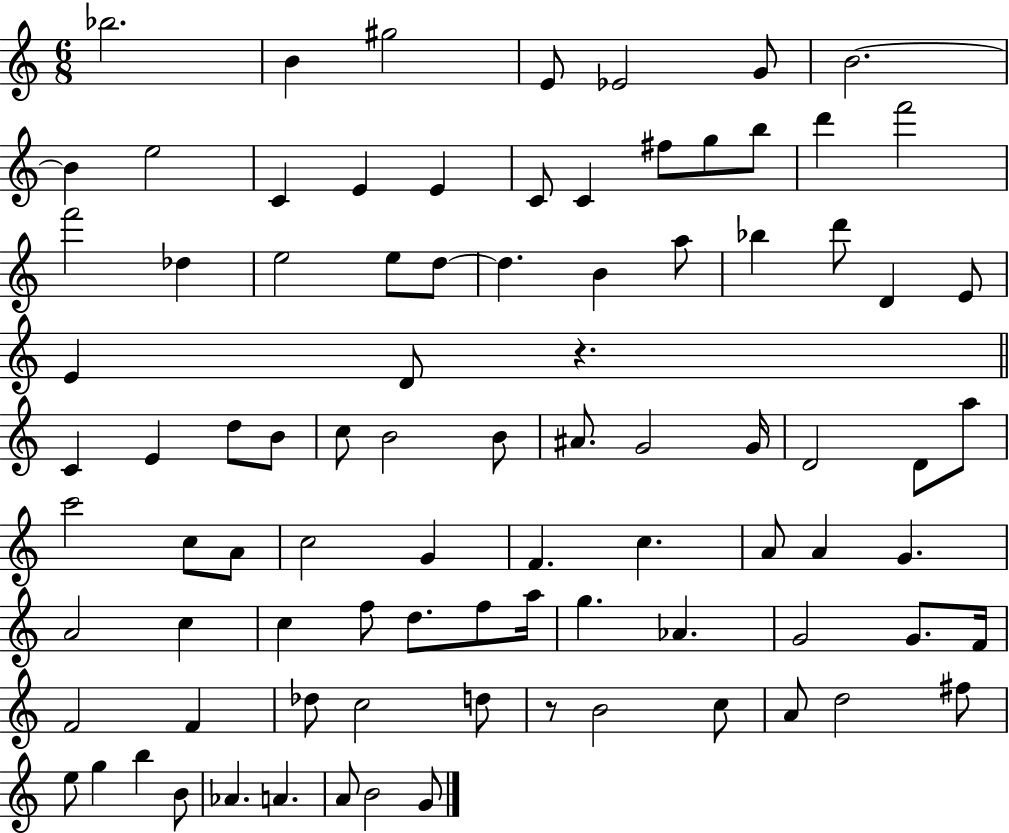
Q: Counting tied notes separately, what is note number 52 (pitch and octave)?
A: F4